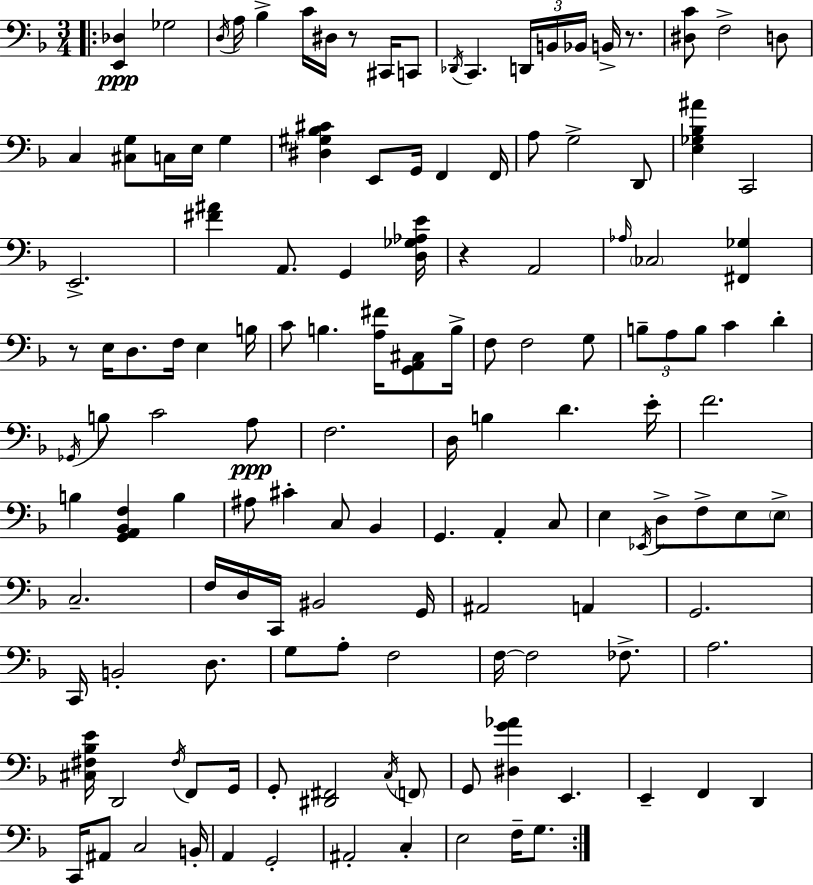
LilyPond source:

{
  \clef bass
  \numericTimeSignature
  \time 3/4
  \key f \major
  \repeat volta 2 { \bar ".|:" <e, des>4\ppp ges2 | \acciaccatura { d16 } a16 bes4-> c'16 dis16 r8 cis,16 c,8 | \acciaccatura { des,16 } c,4. \tuplet 3/2 { d,16 b,16 bes,16 } b,16-> r8. | <dis c'>8 f2-> d8 | \break c4 <cis g>8 c16 e16 g4 | <dis gis bes cis'>4 e,8 g,16 f,4 f,16 | a8 g2-> d,8 | <e ges bes ais'>4 c,2 | \break e,2.-> | <fis' ais'>4 a,8. g,4 <d ges aes e'>16 | r4 a,2 | \grace { aes16 } \parenthesize ces2 <fis, ges>4 | \break r8 e16 d8. f16 e4 b16 | c'8 b4. <a fis'>16 <g, a, cis>8 b16-> | f8 f2 g8 | \tuplet 3/2 { b8-- a8 b8 } c'4 d'4-. | \break \acciaccatura { ges,16 } b8 c'2 a8\ppp | f2. | d16 b4 d'4. e'16-. | f'2. | \break b4 <g, a, bes, f>4 b4 | ais8 cis'4-. c8 bes,4 | g,4. a,4-. c8 | e4 \acciaccatura { ees,16 } d8-> f8-> e8 \parenthesize e8-> | \break c2.-- | f16 d16 c,16 bis,2 g,16 | ais,2 a,4 | g,2. | \break c,16 b,2-. d8. | g8 a8-. f2 | f16~ f2 fes8.-> | a2. | \break <cis fis bes e'>16 d,2 \acciaccatura { fis16 } f,8 g,16 | g,8-. <dis, fis,>2 \acciaccatura { c16 } \parenthesize f,8 | g,8 <dis g' aes'>4 e,4. | e,4-- f,4 d,4 | \break c,16 ais,8 c2 b,16-. | a,4 g,2-. | ais,2-. c4-. | e2 f16-- g8. | \break }
}